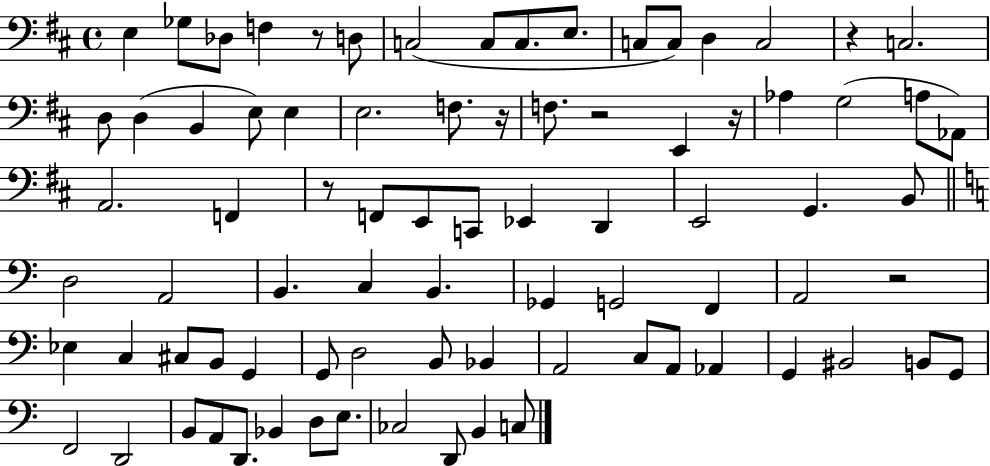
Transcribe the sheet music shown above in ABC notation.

X:1
T:
M:C
L:1/8
K:D clef=bass
E,2 _G, _D, =F,2 z =D, | (=C,4 =C, =C,3/2 E,3/2 | =C, =C,) D,2 =C,4 | z2 =C,6 |
D, (D,2 B,,2 E,) E,2 | E,6 =F,3/2 z/2 | =F,3/2 z4 E,,2 z/2 | _A,2 (G,4 =A, _A,,) |
A,,6 =F,,2 | z =F,, E,, =C,, _E,,2 D,,2 | E,,4 G,,3 B,, ||
K:C clef=bass
D,4 A,,4 | B,,3 C,2 B,,3 | _G,,2 =G,,4 F,,2 | A,,4 z4 |
_E,2 C,2 ^C, B,, G,,2 | G,, D,4 B,, _B,,2 | A,,4 C, A,, _A,,2 | G,,2 ^B,,4 =B,, G,, |
F,,4 D,,4 | B,, A,, D,,3/2 _B,,2 D, E,3/2 | _C,4 D,, B,,2 =C, |]